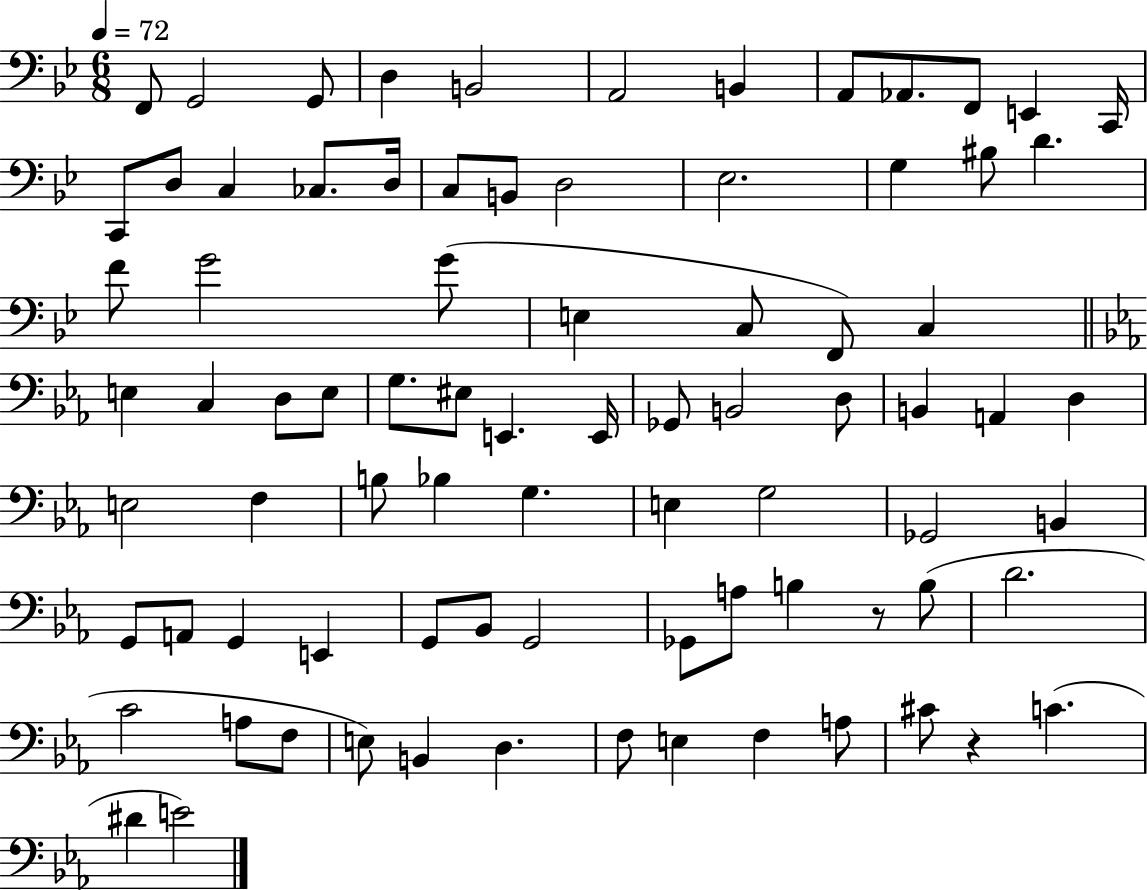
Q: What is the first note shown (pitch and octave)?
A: F2